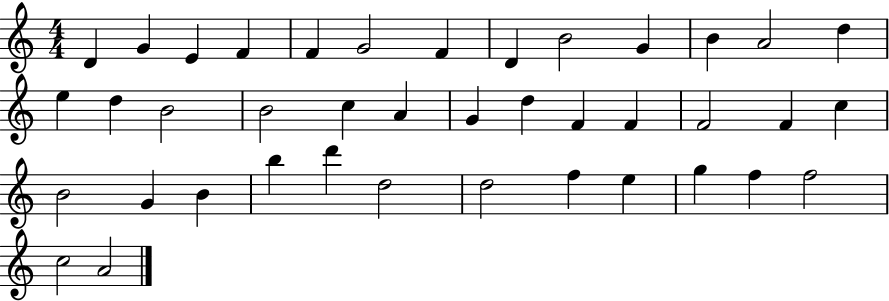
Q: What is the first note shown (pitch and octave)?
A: D4